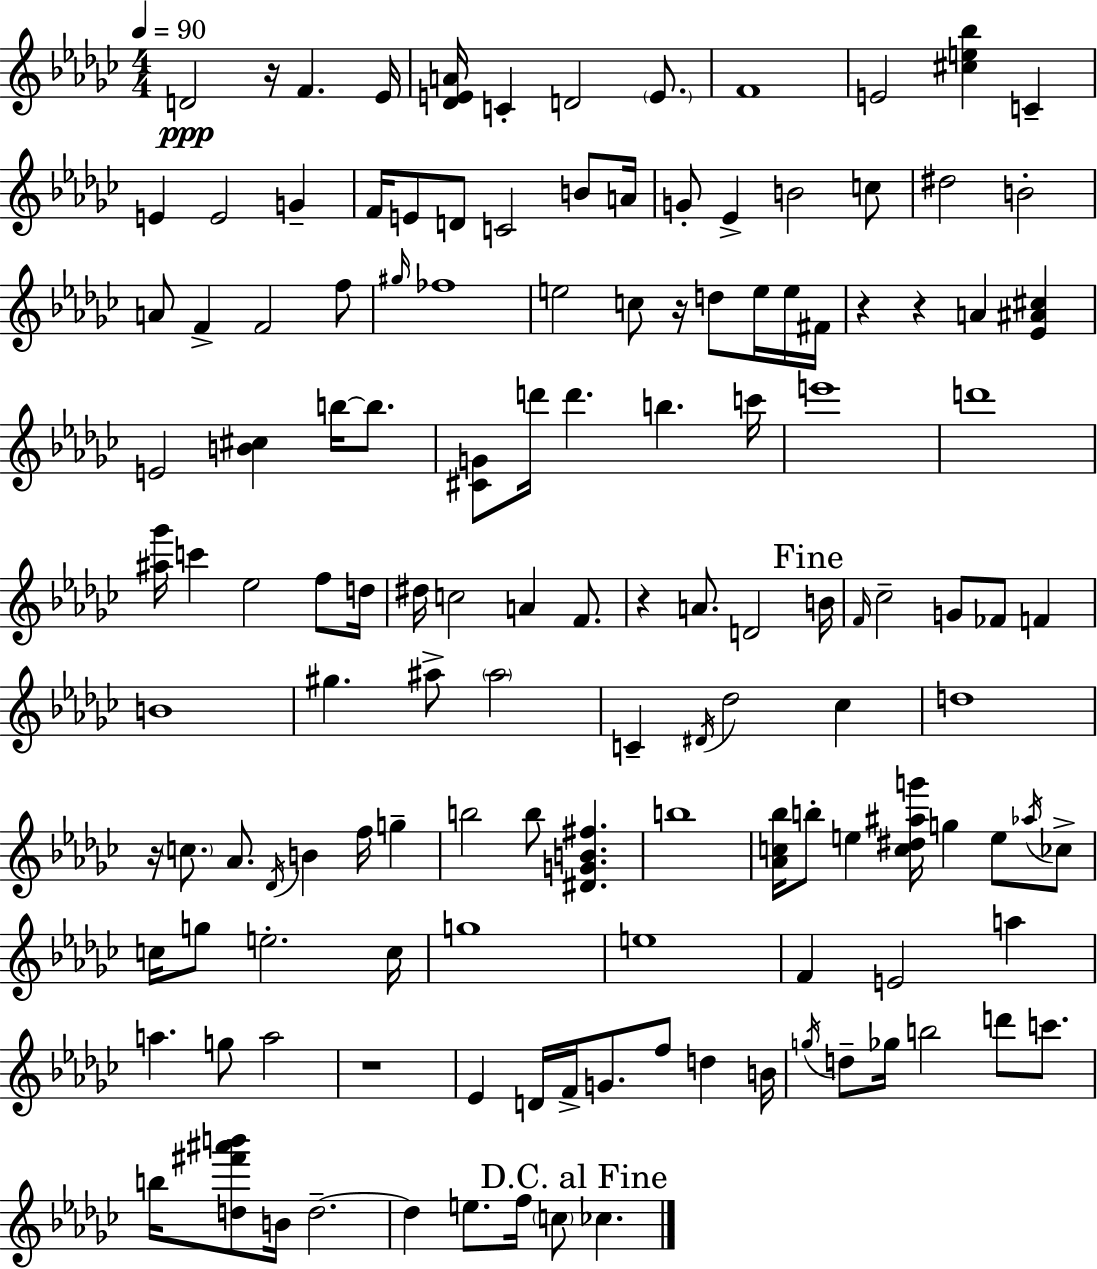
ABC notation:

X:1
T:
M:4/4
L:1/8
Q:1/4=90
K:Ebm
!ppp!=D4 z/2 F3 E/2 | [D=E=A]/2 .=C2 =D4 =E3/2 | F8 | =E4 [^c=eb]2 !tenuto!=C2 |
=E2 =E4 !tenuto!=G2 | F/2 =E =D =C4 =B =A/2 | .=G !accent!E2 =B4 =c | ^d4 .=B4 |
=A !accent!F2 F4 f | {^g/2} _f8 | =e4 =c z/2 =d =e/2 =e/2 ^F/2 | z2 z2 =A2 [E^A^c]2 |
=E4 [=B^c]2 =b/2- =b3/2 | [^C=G] =d'/2 =d'3 =b3 =c'/2 | =e'8 | =d'8 |
[^ag']/2 =c'2 e4 f =d/2 | ^d/2 =c4 =A2 F3/2 | z2 =A3/2 =D4 =B/2 "^Fine"| {F/2} !tenuto!c4 =G _F =F2 |
=B8 | ^g3 !accent!^a ^a4 | !tenuto!=C2 {/^D/2} _d4 _c2 | =d8 |
z/2 =c3/2 A3/2 {/D/2} =B2 f/2 !tenuto!=g2 | =b4 =b [^D=G=B^f]3 | =b8 | [A=cb]/2 .=b =e2 [=c^d^a=g']/2 =g2 =e {/_a/2} !accent!_c |
=c/2 =g .=e6 =c/2 | =g8 | =e8 | F2 =E4 =a2 |
=a3 =g =a4 | z8 | E2 =D/2 !accent!F/2 =G3/2 f =d2 =B/2 | {/=g/2} !tenuto!=d _g/2 =b4 =d' =c'3/2 |
=b/2 [=d^f'^a'=b'] =B/2 !tenuto!=d6- | =d2 =e3/2 f/2 =c _c3 "^D.C. al Fine"|]